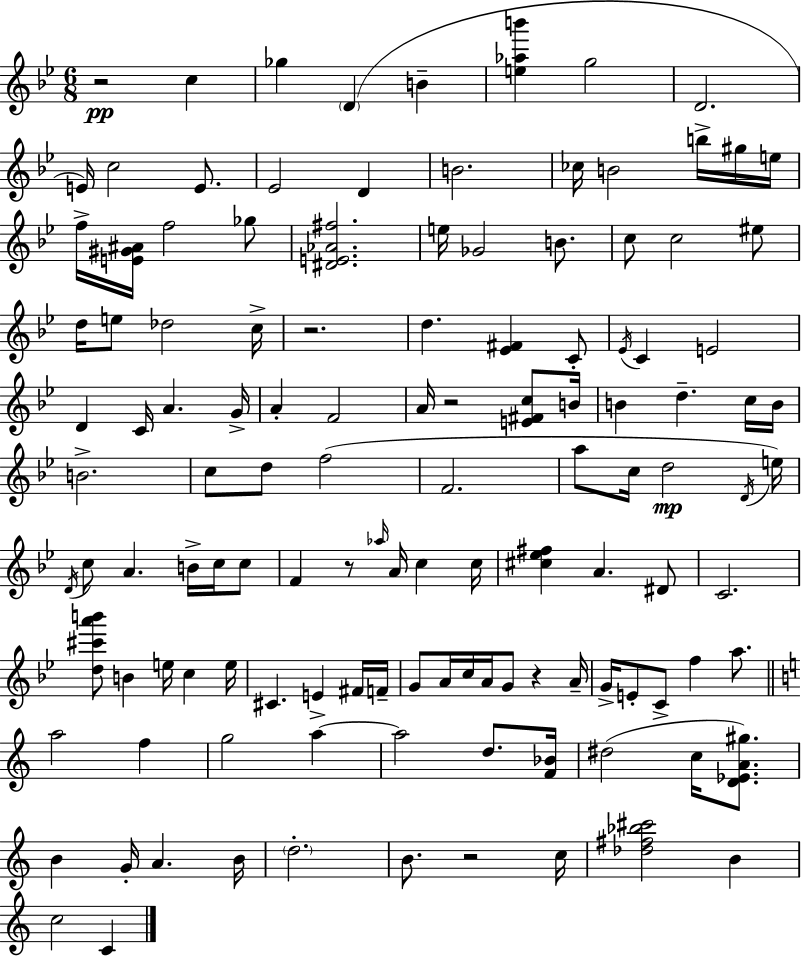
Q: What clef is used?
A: treble